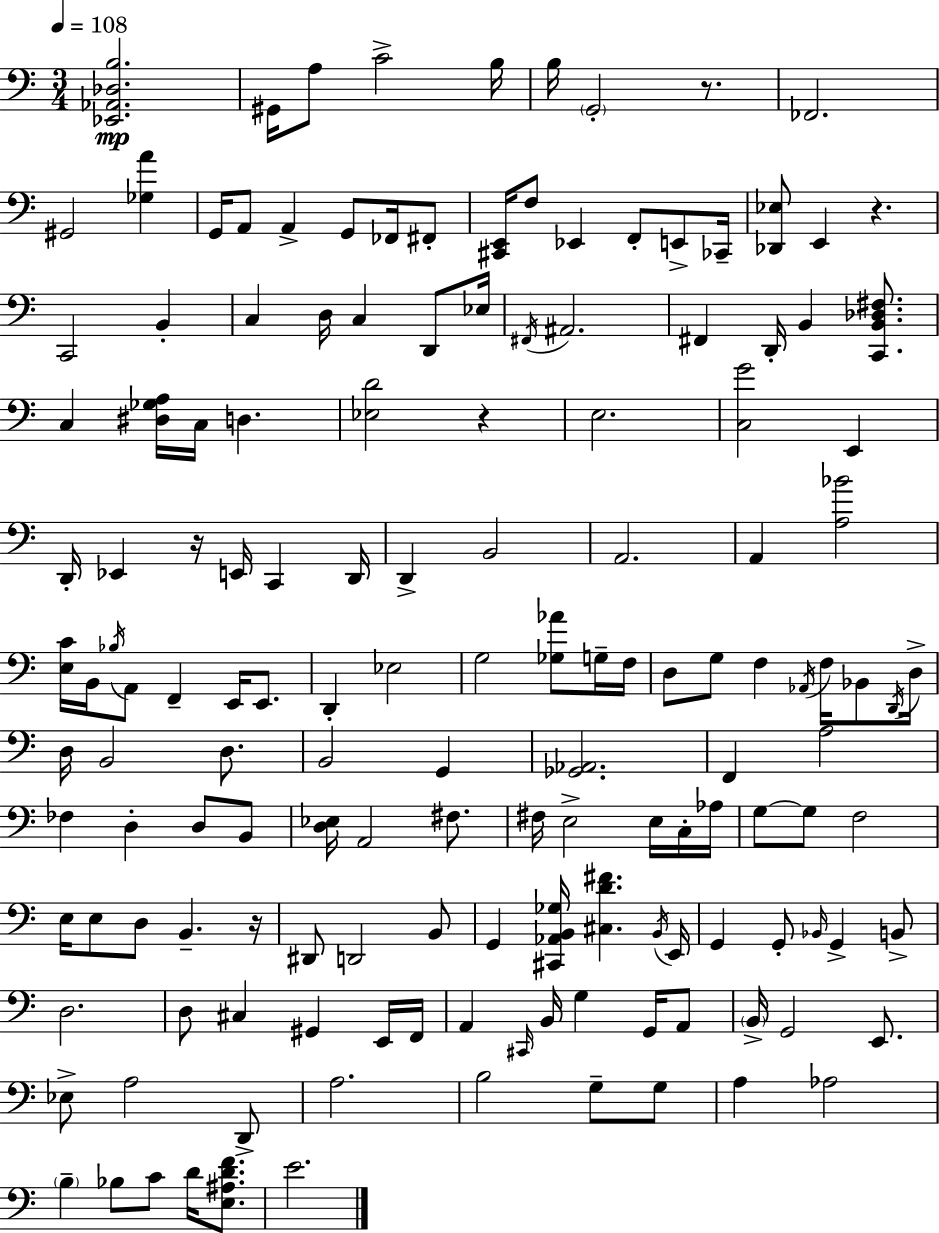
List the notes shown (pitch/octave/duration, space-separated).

[Eb2,Ab2,Db3,B3]/h. G#2/s A3/e C4/h B3/s B3/s G2/h R/e. Fb2/h. G#2/h [Gb3,A4]/q G2/s A2/e A2/q G2/e Fb2/s F#2/e [C#2,E2]/s F3/e Eb2/q F2/e E2/e Cb2/s [Db2,Eb3]/e E2/q R/q. C2/h B2/q C3/q D3/s C3/q D2/e Eb3/s {F#2/s} A#2/h. F#2/q D2/s B2/q [C2,B2,Db3,F#3]/e. C3/q [D#3,Gb3,A3]/s C3/s D3/q. [Eb3,D4]/h R/q E3/h. [C3,G4]/h E2/q D2/s Eb2/q R/s E2/s C2/q D2/s D2/q B2/h A2/h. A2/q [A3,Bb4]/h [E3,C4]/s B2/s {Bb3/s} A2/e F2/q E2/s E2/e. D2/q Eb3/h G3/h [Gb3,Ab4]/e G3/s F3/s D3/e G3/e F3/q {Ab2/s} F3/s Bb2/e {D2/s} D3/s D3/s B2/h D3/e. B2/h G2/q [Gb2,Ab2]/h. F2/q A3/h Fb3/q D3/q D3/e B2/e [D3,Eb3]/s A2/h F#3/e. F#3/s E3/h E3/s C3/s Ab3/s G3/e G3/e F3/h E3/s E3/e D3/e B2/q. R/s D#2/e D2/h B2/e G2/q [C#2,Ab2,B2,Gb3]/s [C#3,D4,F#4]/q. {B2/s} E2/s G2/q G2/e {Bb2/s} G2/q B2/e D3/h. D3/e C#3/q G#2/q E2/s F2/s A2/q {C#2/s} B2/s G3/q G2/s A2/e B2/s G2/h E2/e. Eb3/e A3/h D2/e A3/h. B3/h G3/e G3/e A3/q Ab3/h B3/q Bb3/e C4/e D4/s [E3,A#3,D4,F4]/e. E4/h.